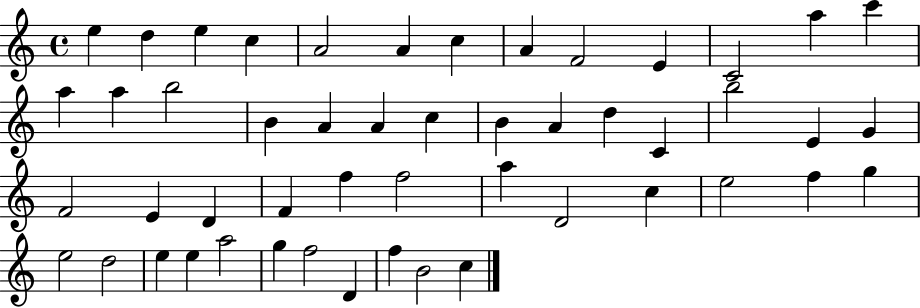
{
  \clef treble
  \time 4/4
  \defaultTimeSignature
  \key c \major
  e''4 d''4 e''4 c''4 | a'2 a'4 c''4 | a'4 f'2 e'4 | c'2 a''4 c'''4 | \break a''4 a''4 b''2 | b'4 a'4 a'4 c''4 | b'4 a'4 d''4 c'4 | b''2 e'4 g'4 | \break f'2 e'4 d'4 | f'4 f''4 f''2 | a''4 d'2 c''4 | e''2 f''4 g''4 | \break e''2 d''2 | e''4 e''4 a''2 | g''4 f''2 d'4 | f''4 b'2 c''4 | \break \bar "|."
}